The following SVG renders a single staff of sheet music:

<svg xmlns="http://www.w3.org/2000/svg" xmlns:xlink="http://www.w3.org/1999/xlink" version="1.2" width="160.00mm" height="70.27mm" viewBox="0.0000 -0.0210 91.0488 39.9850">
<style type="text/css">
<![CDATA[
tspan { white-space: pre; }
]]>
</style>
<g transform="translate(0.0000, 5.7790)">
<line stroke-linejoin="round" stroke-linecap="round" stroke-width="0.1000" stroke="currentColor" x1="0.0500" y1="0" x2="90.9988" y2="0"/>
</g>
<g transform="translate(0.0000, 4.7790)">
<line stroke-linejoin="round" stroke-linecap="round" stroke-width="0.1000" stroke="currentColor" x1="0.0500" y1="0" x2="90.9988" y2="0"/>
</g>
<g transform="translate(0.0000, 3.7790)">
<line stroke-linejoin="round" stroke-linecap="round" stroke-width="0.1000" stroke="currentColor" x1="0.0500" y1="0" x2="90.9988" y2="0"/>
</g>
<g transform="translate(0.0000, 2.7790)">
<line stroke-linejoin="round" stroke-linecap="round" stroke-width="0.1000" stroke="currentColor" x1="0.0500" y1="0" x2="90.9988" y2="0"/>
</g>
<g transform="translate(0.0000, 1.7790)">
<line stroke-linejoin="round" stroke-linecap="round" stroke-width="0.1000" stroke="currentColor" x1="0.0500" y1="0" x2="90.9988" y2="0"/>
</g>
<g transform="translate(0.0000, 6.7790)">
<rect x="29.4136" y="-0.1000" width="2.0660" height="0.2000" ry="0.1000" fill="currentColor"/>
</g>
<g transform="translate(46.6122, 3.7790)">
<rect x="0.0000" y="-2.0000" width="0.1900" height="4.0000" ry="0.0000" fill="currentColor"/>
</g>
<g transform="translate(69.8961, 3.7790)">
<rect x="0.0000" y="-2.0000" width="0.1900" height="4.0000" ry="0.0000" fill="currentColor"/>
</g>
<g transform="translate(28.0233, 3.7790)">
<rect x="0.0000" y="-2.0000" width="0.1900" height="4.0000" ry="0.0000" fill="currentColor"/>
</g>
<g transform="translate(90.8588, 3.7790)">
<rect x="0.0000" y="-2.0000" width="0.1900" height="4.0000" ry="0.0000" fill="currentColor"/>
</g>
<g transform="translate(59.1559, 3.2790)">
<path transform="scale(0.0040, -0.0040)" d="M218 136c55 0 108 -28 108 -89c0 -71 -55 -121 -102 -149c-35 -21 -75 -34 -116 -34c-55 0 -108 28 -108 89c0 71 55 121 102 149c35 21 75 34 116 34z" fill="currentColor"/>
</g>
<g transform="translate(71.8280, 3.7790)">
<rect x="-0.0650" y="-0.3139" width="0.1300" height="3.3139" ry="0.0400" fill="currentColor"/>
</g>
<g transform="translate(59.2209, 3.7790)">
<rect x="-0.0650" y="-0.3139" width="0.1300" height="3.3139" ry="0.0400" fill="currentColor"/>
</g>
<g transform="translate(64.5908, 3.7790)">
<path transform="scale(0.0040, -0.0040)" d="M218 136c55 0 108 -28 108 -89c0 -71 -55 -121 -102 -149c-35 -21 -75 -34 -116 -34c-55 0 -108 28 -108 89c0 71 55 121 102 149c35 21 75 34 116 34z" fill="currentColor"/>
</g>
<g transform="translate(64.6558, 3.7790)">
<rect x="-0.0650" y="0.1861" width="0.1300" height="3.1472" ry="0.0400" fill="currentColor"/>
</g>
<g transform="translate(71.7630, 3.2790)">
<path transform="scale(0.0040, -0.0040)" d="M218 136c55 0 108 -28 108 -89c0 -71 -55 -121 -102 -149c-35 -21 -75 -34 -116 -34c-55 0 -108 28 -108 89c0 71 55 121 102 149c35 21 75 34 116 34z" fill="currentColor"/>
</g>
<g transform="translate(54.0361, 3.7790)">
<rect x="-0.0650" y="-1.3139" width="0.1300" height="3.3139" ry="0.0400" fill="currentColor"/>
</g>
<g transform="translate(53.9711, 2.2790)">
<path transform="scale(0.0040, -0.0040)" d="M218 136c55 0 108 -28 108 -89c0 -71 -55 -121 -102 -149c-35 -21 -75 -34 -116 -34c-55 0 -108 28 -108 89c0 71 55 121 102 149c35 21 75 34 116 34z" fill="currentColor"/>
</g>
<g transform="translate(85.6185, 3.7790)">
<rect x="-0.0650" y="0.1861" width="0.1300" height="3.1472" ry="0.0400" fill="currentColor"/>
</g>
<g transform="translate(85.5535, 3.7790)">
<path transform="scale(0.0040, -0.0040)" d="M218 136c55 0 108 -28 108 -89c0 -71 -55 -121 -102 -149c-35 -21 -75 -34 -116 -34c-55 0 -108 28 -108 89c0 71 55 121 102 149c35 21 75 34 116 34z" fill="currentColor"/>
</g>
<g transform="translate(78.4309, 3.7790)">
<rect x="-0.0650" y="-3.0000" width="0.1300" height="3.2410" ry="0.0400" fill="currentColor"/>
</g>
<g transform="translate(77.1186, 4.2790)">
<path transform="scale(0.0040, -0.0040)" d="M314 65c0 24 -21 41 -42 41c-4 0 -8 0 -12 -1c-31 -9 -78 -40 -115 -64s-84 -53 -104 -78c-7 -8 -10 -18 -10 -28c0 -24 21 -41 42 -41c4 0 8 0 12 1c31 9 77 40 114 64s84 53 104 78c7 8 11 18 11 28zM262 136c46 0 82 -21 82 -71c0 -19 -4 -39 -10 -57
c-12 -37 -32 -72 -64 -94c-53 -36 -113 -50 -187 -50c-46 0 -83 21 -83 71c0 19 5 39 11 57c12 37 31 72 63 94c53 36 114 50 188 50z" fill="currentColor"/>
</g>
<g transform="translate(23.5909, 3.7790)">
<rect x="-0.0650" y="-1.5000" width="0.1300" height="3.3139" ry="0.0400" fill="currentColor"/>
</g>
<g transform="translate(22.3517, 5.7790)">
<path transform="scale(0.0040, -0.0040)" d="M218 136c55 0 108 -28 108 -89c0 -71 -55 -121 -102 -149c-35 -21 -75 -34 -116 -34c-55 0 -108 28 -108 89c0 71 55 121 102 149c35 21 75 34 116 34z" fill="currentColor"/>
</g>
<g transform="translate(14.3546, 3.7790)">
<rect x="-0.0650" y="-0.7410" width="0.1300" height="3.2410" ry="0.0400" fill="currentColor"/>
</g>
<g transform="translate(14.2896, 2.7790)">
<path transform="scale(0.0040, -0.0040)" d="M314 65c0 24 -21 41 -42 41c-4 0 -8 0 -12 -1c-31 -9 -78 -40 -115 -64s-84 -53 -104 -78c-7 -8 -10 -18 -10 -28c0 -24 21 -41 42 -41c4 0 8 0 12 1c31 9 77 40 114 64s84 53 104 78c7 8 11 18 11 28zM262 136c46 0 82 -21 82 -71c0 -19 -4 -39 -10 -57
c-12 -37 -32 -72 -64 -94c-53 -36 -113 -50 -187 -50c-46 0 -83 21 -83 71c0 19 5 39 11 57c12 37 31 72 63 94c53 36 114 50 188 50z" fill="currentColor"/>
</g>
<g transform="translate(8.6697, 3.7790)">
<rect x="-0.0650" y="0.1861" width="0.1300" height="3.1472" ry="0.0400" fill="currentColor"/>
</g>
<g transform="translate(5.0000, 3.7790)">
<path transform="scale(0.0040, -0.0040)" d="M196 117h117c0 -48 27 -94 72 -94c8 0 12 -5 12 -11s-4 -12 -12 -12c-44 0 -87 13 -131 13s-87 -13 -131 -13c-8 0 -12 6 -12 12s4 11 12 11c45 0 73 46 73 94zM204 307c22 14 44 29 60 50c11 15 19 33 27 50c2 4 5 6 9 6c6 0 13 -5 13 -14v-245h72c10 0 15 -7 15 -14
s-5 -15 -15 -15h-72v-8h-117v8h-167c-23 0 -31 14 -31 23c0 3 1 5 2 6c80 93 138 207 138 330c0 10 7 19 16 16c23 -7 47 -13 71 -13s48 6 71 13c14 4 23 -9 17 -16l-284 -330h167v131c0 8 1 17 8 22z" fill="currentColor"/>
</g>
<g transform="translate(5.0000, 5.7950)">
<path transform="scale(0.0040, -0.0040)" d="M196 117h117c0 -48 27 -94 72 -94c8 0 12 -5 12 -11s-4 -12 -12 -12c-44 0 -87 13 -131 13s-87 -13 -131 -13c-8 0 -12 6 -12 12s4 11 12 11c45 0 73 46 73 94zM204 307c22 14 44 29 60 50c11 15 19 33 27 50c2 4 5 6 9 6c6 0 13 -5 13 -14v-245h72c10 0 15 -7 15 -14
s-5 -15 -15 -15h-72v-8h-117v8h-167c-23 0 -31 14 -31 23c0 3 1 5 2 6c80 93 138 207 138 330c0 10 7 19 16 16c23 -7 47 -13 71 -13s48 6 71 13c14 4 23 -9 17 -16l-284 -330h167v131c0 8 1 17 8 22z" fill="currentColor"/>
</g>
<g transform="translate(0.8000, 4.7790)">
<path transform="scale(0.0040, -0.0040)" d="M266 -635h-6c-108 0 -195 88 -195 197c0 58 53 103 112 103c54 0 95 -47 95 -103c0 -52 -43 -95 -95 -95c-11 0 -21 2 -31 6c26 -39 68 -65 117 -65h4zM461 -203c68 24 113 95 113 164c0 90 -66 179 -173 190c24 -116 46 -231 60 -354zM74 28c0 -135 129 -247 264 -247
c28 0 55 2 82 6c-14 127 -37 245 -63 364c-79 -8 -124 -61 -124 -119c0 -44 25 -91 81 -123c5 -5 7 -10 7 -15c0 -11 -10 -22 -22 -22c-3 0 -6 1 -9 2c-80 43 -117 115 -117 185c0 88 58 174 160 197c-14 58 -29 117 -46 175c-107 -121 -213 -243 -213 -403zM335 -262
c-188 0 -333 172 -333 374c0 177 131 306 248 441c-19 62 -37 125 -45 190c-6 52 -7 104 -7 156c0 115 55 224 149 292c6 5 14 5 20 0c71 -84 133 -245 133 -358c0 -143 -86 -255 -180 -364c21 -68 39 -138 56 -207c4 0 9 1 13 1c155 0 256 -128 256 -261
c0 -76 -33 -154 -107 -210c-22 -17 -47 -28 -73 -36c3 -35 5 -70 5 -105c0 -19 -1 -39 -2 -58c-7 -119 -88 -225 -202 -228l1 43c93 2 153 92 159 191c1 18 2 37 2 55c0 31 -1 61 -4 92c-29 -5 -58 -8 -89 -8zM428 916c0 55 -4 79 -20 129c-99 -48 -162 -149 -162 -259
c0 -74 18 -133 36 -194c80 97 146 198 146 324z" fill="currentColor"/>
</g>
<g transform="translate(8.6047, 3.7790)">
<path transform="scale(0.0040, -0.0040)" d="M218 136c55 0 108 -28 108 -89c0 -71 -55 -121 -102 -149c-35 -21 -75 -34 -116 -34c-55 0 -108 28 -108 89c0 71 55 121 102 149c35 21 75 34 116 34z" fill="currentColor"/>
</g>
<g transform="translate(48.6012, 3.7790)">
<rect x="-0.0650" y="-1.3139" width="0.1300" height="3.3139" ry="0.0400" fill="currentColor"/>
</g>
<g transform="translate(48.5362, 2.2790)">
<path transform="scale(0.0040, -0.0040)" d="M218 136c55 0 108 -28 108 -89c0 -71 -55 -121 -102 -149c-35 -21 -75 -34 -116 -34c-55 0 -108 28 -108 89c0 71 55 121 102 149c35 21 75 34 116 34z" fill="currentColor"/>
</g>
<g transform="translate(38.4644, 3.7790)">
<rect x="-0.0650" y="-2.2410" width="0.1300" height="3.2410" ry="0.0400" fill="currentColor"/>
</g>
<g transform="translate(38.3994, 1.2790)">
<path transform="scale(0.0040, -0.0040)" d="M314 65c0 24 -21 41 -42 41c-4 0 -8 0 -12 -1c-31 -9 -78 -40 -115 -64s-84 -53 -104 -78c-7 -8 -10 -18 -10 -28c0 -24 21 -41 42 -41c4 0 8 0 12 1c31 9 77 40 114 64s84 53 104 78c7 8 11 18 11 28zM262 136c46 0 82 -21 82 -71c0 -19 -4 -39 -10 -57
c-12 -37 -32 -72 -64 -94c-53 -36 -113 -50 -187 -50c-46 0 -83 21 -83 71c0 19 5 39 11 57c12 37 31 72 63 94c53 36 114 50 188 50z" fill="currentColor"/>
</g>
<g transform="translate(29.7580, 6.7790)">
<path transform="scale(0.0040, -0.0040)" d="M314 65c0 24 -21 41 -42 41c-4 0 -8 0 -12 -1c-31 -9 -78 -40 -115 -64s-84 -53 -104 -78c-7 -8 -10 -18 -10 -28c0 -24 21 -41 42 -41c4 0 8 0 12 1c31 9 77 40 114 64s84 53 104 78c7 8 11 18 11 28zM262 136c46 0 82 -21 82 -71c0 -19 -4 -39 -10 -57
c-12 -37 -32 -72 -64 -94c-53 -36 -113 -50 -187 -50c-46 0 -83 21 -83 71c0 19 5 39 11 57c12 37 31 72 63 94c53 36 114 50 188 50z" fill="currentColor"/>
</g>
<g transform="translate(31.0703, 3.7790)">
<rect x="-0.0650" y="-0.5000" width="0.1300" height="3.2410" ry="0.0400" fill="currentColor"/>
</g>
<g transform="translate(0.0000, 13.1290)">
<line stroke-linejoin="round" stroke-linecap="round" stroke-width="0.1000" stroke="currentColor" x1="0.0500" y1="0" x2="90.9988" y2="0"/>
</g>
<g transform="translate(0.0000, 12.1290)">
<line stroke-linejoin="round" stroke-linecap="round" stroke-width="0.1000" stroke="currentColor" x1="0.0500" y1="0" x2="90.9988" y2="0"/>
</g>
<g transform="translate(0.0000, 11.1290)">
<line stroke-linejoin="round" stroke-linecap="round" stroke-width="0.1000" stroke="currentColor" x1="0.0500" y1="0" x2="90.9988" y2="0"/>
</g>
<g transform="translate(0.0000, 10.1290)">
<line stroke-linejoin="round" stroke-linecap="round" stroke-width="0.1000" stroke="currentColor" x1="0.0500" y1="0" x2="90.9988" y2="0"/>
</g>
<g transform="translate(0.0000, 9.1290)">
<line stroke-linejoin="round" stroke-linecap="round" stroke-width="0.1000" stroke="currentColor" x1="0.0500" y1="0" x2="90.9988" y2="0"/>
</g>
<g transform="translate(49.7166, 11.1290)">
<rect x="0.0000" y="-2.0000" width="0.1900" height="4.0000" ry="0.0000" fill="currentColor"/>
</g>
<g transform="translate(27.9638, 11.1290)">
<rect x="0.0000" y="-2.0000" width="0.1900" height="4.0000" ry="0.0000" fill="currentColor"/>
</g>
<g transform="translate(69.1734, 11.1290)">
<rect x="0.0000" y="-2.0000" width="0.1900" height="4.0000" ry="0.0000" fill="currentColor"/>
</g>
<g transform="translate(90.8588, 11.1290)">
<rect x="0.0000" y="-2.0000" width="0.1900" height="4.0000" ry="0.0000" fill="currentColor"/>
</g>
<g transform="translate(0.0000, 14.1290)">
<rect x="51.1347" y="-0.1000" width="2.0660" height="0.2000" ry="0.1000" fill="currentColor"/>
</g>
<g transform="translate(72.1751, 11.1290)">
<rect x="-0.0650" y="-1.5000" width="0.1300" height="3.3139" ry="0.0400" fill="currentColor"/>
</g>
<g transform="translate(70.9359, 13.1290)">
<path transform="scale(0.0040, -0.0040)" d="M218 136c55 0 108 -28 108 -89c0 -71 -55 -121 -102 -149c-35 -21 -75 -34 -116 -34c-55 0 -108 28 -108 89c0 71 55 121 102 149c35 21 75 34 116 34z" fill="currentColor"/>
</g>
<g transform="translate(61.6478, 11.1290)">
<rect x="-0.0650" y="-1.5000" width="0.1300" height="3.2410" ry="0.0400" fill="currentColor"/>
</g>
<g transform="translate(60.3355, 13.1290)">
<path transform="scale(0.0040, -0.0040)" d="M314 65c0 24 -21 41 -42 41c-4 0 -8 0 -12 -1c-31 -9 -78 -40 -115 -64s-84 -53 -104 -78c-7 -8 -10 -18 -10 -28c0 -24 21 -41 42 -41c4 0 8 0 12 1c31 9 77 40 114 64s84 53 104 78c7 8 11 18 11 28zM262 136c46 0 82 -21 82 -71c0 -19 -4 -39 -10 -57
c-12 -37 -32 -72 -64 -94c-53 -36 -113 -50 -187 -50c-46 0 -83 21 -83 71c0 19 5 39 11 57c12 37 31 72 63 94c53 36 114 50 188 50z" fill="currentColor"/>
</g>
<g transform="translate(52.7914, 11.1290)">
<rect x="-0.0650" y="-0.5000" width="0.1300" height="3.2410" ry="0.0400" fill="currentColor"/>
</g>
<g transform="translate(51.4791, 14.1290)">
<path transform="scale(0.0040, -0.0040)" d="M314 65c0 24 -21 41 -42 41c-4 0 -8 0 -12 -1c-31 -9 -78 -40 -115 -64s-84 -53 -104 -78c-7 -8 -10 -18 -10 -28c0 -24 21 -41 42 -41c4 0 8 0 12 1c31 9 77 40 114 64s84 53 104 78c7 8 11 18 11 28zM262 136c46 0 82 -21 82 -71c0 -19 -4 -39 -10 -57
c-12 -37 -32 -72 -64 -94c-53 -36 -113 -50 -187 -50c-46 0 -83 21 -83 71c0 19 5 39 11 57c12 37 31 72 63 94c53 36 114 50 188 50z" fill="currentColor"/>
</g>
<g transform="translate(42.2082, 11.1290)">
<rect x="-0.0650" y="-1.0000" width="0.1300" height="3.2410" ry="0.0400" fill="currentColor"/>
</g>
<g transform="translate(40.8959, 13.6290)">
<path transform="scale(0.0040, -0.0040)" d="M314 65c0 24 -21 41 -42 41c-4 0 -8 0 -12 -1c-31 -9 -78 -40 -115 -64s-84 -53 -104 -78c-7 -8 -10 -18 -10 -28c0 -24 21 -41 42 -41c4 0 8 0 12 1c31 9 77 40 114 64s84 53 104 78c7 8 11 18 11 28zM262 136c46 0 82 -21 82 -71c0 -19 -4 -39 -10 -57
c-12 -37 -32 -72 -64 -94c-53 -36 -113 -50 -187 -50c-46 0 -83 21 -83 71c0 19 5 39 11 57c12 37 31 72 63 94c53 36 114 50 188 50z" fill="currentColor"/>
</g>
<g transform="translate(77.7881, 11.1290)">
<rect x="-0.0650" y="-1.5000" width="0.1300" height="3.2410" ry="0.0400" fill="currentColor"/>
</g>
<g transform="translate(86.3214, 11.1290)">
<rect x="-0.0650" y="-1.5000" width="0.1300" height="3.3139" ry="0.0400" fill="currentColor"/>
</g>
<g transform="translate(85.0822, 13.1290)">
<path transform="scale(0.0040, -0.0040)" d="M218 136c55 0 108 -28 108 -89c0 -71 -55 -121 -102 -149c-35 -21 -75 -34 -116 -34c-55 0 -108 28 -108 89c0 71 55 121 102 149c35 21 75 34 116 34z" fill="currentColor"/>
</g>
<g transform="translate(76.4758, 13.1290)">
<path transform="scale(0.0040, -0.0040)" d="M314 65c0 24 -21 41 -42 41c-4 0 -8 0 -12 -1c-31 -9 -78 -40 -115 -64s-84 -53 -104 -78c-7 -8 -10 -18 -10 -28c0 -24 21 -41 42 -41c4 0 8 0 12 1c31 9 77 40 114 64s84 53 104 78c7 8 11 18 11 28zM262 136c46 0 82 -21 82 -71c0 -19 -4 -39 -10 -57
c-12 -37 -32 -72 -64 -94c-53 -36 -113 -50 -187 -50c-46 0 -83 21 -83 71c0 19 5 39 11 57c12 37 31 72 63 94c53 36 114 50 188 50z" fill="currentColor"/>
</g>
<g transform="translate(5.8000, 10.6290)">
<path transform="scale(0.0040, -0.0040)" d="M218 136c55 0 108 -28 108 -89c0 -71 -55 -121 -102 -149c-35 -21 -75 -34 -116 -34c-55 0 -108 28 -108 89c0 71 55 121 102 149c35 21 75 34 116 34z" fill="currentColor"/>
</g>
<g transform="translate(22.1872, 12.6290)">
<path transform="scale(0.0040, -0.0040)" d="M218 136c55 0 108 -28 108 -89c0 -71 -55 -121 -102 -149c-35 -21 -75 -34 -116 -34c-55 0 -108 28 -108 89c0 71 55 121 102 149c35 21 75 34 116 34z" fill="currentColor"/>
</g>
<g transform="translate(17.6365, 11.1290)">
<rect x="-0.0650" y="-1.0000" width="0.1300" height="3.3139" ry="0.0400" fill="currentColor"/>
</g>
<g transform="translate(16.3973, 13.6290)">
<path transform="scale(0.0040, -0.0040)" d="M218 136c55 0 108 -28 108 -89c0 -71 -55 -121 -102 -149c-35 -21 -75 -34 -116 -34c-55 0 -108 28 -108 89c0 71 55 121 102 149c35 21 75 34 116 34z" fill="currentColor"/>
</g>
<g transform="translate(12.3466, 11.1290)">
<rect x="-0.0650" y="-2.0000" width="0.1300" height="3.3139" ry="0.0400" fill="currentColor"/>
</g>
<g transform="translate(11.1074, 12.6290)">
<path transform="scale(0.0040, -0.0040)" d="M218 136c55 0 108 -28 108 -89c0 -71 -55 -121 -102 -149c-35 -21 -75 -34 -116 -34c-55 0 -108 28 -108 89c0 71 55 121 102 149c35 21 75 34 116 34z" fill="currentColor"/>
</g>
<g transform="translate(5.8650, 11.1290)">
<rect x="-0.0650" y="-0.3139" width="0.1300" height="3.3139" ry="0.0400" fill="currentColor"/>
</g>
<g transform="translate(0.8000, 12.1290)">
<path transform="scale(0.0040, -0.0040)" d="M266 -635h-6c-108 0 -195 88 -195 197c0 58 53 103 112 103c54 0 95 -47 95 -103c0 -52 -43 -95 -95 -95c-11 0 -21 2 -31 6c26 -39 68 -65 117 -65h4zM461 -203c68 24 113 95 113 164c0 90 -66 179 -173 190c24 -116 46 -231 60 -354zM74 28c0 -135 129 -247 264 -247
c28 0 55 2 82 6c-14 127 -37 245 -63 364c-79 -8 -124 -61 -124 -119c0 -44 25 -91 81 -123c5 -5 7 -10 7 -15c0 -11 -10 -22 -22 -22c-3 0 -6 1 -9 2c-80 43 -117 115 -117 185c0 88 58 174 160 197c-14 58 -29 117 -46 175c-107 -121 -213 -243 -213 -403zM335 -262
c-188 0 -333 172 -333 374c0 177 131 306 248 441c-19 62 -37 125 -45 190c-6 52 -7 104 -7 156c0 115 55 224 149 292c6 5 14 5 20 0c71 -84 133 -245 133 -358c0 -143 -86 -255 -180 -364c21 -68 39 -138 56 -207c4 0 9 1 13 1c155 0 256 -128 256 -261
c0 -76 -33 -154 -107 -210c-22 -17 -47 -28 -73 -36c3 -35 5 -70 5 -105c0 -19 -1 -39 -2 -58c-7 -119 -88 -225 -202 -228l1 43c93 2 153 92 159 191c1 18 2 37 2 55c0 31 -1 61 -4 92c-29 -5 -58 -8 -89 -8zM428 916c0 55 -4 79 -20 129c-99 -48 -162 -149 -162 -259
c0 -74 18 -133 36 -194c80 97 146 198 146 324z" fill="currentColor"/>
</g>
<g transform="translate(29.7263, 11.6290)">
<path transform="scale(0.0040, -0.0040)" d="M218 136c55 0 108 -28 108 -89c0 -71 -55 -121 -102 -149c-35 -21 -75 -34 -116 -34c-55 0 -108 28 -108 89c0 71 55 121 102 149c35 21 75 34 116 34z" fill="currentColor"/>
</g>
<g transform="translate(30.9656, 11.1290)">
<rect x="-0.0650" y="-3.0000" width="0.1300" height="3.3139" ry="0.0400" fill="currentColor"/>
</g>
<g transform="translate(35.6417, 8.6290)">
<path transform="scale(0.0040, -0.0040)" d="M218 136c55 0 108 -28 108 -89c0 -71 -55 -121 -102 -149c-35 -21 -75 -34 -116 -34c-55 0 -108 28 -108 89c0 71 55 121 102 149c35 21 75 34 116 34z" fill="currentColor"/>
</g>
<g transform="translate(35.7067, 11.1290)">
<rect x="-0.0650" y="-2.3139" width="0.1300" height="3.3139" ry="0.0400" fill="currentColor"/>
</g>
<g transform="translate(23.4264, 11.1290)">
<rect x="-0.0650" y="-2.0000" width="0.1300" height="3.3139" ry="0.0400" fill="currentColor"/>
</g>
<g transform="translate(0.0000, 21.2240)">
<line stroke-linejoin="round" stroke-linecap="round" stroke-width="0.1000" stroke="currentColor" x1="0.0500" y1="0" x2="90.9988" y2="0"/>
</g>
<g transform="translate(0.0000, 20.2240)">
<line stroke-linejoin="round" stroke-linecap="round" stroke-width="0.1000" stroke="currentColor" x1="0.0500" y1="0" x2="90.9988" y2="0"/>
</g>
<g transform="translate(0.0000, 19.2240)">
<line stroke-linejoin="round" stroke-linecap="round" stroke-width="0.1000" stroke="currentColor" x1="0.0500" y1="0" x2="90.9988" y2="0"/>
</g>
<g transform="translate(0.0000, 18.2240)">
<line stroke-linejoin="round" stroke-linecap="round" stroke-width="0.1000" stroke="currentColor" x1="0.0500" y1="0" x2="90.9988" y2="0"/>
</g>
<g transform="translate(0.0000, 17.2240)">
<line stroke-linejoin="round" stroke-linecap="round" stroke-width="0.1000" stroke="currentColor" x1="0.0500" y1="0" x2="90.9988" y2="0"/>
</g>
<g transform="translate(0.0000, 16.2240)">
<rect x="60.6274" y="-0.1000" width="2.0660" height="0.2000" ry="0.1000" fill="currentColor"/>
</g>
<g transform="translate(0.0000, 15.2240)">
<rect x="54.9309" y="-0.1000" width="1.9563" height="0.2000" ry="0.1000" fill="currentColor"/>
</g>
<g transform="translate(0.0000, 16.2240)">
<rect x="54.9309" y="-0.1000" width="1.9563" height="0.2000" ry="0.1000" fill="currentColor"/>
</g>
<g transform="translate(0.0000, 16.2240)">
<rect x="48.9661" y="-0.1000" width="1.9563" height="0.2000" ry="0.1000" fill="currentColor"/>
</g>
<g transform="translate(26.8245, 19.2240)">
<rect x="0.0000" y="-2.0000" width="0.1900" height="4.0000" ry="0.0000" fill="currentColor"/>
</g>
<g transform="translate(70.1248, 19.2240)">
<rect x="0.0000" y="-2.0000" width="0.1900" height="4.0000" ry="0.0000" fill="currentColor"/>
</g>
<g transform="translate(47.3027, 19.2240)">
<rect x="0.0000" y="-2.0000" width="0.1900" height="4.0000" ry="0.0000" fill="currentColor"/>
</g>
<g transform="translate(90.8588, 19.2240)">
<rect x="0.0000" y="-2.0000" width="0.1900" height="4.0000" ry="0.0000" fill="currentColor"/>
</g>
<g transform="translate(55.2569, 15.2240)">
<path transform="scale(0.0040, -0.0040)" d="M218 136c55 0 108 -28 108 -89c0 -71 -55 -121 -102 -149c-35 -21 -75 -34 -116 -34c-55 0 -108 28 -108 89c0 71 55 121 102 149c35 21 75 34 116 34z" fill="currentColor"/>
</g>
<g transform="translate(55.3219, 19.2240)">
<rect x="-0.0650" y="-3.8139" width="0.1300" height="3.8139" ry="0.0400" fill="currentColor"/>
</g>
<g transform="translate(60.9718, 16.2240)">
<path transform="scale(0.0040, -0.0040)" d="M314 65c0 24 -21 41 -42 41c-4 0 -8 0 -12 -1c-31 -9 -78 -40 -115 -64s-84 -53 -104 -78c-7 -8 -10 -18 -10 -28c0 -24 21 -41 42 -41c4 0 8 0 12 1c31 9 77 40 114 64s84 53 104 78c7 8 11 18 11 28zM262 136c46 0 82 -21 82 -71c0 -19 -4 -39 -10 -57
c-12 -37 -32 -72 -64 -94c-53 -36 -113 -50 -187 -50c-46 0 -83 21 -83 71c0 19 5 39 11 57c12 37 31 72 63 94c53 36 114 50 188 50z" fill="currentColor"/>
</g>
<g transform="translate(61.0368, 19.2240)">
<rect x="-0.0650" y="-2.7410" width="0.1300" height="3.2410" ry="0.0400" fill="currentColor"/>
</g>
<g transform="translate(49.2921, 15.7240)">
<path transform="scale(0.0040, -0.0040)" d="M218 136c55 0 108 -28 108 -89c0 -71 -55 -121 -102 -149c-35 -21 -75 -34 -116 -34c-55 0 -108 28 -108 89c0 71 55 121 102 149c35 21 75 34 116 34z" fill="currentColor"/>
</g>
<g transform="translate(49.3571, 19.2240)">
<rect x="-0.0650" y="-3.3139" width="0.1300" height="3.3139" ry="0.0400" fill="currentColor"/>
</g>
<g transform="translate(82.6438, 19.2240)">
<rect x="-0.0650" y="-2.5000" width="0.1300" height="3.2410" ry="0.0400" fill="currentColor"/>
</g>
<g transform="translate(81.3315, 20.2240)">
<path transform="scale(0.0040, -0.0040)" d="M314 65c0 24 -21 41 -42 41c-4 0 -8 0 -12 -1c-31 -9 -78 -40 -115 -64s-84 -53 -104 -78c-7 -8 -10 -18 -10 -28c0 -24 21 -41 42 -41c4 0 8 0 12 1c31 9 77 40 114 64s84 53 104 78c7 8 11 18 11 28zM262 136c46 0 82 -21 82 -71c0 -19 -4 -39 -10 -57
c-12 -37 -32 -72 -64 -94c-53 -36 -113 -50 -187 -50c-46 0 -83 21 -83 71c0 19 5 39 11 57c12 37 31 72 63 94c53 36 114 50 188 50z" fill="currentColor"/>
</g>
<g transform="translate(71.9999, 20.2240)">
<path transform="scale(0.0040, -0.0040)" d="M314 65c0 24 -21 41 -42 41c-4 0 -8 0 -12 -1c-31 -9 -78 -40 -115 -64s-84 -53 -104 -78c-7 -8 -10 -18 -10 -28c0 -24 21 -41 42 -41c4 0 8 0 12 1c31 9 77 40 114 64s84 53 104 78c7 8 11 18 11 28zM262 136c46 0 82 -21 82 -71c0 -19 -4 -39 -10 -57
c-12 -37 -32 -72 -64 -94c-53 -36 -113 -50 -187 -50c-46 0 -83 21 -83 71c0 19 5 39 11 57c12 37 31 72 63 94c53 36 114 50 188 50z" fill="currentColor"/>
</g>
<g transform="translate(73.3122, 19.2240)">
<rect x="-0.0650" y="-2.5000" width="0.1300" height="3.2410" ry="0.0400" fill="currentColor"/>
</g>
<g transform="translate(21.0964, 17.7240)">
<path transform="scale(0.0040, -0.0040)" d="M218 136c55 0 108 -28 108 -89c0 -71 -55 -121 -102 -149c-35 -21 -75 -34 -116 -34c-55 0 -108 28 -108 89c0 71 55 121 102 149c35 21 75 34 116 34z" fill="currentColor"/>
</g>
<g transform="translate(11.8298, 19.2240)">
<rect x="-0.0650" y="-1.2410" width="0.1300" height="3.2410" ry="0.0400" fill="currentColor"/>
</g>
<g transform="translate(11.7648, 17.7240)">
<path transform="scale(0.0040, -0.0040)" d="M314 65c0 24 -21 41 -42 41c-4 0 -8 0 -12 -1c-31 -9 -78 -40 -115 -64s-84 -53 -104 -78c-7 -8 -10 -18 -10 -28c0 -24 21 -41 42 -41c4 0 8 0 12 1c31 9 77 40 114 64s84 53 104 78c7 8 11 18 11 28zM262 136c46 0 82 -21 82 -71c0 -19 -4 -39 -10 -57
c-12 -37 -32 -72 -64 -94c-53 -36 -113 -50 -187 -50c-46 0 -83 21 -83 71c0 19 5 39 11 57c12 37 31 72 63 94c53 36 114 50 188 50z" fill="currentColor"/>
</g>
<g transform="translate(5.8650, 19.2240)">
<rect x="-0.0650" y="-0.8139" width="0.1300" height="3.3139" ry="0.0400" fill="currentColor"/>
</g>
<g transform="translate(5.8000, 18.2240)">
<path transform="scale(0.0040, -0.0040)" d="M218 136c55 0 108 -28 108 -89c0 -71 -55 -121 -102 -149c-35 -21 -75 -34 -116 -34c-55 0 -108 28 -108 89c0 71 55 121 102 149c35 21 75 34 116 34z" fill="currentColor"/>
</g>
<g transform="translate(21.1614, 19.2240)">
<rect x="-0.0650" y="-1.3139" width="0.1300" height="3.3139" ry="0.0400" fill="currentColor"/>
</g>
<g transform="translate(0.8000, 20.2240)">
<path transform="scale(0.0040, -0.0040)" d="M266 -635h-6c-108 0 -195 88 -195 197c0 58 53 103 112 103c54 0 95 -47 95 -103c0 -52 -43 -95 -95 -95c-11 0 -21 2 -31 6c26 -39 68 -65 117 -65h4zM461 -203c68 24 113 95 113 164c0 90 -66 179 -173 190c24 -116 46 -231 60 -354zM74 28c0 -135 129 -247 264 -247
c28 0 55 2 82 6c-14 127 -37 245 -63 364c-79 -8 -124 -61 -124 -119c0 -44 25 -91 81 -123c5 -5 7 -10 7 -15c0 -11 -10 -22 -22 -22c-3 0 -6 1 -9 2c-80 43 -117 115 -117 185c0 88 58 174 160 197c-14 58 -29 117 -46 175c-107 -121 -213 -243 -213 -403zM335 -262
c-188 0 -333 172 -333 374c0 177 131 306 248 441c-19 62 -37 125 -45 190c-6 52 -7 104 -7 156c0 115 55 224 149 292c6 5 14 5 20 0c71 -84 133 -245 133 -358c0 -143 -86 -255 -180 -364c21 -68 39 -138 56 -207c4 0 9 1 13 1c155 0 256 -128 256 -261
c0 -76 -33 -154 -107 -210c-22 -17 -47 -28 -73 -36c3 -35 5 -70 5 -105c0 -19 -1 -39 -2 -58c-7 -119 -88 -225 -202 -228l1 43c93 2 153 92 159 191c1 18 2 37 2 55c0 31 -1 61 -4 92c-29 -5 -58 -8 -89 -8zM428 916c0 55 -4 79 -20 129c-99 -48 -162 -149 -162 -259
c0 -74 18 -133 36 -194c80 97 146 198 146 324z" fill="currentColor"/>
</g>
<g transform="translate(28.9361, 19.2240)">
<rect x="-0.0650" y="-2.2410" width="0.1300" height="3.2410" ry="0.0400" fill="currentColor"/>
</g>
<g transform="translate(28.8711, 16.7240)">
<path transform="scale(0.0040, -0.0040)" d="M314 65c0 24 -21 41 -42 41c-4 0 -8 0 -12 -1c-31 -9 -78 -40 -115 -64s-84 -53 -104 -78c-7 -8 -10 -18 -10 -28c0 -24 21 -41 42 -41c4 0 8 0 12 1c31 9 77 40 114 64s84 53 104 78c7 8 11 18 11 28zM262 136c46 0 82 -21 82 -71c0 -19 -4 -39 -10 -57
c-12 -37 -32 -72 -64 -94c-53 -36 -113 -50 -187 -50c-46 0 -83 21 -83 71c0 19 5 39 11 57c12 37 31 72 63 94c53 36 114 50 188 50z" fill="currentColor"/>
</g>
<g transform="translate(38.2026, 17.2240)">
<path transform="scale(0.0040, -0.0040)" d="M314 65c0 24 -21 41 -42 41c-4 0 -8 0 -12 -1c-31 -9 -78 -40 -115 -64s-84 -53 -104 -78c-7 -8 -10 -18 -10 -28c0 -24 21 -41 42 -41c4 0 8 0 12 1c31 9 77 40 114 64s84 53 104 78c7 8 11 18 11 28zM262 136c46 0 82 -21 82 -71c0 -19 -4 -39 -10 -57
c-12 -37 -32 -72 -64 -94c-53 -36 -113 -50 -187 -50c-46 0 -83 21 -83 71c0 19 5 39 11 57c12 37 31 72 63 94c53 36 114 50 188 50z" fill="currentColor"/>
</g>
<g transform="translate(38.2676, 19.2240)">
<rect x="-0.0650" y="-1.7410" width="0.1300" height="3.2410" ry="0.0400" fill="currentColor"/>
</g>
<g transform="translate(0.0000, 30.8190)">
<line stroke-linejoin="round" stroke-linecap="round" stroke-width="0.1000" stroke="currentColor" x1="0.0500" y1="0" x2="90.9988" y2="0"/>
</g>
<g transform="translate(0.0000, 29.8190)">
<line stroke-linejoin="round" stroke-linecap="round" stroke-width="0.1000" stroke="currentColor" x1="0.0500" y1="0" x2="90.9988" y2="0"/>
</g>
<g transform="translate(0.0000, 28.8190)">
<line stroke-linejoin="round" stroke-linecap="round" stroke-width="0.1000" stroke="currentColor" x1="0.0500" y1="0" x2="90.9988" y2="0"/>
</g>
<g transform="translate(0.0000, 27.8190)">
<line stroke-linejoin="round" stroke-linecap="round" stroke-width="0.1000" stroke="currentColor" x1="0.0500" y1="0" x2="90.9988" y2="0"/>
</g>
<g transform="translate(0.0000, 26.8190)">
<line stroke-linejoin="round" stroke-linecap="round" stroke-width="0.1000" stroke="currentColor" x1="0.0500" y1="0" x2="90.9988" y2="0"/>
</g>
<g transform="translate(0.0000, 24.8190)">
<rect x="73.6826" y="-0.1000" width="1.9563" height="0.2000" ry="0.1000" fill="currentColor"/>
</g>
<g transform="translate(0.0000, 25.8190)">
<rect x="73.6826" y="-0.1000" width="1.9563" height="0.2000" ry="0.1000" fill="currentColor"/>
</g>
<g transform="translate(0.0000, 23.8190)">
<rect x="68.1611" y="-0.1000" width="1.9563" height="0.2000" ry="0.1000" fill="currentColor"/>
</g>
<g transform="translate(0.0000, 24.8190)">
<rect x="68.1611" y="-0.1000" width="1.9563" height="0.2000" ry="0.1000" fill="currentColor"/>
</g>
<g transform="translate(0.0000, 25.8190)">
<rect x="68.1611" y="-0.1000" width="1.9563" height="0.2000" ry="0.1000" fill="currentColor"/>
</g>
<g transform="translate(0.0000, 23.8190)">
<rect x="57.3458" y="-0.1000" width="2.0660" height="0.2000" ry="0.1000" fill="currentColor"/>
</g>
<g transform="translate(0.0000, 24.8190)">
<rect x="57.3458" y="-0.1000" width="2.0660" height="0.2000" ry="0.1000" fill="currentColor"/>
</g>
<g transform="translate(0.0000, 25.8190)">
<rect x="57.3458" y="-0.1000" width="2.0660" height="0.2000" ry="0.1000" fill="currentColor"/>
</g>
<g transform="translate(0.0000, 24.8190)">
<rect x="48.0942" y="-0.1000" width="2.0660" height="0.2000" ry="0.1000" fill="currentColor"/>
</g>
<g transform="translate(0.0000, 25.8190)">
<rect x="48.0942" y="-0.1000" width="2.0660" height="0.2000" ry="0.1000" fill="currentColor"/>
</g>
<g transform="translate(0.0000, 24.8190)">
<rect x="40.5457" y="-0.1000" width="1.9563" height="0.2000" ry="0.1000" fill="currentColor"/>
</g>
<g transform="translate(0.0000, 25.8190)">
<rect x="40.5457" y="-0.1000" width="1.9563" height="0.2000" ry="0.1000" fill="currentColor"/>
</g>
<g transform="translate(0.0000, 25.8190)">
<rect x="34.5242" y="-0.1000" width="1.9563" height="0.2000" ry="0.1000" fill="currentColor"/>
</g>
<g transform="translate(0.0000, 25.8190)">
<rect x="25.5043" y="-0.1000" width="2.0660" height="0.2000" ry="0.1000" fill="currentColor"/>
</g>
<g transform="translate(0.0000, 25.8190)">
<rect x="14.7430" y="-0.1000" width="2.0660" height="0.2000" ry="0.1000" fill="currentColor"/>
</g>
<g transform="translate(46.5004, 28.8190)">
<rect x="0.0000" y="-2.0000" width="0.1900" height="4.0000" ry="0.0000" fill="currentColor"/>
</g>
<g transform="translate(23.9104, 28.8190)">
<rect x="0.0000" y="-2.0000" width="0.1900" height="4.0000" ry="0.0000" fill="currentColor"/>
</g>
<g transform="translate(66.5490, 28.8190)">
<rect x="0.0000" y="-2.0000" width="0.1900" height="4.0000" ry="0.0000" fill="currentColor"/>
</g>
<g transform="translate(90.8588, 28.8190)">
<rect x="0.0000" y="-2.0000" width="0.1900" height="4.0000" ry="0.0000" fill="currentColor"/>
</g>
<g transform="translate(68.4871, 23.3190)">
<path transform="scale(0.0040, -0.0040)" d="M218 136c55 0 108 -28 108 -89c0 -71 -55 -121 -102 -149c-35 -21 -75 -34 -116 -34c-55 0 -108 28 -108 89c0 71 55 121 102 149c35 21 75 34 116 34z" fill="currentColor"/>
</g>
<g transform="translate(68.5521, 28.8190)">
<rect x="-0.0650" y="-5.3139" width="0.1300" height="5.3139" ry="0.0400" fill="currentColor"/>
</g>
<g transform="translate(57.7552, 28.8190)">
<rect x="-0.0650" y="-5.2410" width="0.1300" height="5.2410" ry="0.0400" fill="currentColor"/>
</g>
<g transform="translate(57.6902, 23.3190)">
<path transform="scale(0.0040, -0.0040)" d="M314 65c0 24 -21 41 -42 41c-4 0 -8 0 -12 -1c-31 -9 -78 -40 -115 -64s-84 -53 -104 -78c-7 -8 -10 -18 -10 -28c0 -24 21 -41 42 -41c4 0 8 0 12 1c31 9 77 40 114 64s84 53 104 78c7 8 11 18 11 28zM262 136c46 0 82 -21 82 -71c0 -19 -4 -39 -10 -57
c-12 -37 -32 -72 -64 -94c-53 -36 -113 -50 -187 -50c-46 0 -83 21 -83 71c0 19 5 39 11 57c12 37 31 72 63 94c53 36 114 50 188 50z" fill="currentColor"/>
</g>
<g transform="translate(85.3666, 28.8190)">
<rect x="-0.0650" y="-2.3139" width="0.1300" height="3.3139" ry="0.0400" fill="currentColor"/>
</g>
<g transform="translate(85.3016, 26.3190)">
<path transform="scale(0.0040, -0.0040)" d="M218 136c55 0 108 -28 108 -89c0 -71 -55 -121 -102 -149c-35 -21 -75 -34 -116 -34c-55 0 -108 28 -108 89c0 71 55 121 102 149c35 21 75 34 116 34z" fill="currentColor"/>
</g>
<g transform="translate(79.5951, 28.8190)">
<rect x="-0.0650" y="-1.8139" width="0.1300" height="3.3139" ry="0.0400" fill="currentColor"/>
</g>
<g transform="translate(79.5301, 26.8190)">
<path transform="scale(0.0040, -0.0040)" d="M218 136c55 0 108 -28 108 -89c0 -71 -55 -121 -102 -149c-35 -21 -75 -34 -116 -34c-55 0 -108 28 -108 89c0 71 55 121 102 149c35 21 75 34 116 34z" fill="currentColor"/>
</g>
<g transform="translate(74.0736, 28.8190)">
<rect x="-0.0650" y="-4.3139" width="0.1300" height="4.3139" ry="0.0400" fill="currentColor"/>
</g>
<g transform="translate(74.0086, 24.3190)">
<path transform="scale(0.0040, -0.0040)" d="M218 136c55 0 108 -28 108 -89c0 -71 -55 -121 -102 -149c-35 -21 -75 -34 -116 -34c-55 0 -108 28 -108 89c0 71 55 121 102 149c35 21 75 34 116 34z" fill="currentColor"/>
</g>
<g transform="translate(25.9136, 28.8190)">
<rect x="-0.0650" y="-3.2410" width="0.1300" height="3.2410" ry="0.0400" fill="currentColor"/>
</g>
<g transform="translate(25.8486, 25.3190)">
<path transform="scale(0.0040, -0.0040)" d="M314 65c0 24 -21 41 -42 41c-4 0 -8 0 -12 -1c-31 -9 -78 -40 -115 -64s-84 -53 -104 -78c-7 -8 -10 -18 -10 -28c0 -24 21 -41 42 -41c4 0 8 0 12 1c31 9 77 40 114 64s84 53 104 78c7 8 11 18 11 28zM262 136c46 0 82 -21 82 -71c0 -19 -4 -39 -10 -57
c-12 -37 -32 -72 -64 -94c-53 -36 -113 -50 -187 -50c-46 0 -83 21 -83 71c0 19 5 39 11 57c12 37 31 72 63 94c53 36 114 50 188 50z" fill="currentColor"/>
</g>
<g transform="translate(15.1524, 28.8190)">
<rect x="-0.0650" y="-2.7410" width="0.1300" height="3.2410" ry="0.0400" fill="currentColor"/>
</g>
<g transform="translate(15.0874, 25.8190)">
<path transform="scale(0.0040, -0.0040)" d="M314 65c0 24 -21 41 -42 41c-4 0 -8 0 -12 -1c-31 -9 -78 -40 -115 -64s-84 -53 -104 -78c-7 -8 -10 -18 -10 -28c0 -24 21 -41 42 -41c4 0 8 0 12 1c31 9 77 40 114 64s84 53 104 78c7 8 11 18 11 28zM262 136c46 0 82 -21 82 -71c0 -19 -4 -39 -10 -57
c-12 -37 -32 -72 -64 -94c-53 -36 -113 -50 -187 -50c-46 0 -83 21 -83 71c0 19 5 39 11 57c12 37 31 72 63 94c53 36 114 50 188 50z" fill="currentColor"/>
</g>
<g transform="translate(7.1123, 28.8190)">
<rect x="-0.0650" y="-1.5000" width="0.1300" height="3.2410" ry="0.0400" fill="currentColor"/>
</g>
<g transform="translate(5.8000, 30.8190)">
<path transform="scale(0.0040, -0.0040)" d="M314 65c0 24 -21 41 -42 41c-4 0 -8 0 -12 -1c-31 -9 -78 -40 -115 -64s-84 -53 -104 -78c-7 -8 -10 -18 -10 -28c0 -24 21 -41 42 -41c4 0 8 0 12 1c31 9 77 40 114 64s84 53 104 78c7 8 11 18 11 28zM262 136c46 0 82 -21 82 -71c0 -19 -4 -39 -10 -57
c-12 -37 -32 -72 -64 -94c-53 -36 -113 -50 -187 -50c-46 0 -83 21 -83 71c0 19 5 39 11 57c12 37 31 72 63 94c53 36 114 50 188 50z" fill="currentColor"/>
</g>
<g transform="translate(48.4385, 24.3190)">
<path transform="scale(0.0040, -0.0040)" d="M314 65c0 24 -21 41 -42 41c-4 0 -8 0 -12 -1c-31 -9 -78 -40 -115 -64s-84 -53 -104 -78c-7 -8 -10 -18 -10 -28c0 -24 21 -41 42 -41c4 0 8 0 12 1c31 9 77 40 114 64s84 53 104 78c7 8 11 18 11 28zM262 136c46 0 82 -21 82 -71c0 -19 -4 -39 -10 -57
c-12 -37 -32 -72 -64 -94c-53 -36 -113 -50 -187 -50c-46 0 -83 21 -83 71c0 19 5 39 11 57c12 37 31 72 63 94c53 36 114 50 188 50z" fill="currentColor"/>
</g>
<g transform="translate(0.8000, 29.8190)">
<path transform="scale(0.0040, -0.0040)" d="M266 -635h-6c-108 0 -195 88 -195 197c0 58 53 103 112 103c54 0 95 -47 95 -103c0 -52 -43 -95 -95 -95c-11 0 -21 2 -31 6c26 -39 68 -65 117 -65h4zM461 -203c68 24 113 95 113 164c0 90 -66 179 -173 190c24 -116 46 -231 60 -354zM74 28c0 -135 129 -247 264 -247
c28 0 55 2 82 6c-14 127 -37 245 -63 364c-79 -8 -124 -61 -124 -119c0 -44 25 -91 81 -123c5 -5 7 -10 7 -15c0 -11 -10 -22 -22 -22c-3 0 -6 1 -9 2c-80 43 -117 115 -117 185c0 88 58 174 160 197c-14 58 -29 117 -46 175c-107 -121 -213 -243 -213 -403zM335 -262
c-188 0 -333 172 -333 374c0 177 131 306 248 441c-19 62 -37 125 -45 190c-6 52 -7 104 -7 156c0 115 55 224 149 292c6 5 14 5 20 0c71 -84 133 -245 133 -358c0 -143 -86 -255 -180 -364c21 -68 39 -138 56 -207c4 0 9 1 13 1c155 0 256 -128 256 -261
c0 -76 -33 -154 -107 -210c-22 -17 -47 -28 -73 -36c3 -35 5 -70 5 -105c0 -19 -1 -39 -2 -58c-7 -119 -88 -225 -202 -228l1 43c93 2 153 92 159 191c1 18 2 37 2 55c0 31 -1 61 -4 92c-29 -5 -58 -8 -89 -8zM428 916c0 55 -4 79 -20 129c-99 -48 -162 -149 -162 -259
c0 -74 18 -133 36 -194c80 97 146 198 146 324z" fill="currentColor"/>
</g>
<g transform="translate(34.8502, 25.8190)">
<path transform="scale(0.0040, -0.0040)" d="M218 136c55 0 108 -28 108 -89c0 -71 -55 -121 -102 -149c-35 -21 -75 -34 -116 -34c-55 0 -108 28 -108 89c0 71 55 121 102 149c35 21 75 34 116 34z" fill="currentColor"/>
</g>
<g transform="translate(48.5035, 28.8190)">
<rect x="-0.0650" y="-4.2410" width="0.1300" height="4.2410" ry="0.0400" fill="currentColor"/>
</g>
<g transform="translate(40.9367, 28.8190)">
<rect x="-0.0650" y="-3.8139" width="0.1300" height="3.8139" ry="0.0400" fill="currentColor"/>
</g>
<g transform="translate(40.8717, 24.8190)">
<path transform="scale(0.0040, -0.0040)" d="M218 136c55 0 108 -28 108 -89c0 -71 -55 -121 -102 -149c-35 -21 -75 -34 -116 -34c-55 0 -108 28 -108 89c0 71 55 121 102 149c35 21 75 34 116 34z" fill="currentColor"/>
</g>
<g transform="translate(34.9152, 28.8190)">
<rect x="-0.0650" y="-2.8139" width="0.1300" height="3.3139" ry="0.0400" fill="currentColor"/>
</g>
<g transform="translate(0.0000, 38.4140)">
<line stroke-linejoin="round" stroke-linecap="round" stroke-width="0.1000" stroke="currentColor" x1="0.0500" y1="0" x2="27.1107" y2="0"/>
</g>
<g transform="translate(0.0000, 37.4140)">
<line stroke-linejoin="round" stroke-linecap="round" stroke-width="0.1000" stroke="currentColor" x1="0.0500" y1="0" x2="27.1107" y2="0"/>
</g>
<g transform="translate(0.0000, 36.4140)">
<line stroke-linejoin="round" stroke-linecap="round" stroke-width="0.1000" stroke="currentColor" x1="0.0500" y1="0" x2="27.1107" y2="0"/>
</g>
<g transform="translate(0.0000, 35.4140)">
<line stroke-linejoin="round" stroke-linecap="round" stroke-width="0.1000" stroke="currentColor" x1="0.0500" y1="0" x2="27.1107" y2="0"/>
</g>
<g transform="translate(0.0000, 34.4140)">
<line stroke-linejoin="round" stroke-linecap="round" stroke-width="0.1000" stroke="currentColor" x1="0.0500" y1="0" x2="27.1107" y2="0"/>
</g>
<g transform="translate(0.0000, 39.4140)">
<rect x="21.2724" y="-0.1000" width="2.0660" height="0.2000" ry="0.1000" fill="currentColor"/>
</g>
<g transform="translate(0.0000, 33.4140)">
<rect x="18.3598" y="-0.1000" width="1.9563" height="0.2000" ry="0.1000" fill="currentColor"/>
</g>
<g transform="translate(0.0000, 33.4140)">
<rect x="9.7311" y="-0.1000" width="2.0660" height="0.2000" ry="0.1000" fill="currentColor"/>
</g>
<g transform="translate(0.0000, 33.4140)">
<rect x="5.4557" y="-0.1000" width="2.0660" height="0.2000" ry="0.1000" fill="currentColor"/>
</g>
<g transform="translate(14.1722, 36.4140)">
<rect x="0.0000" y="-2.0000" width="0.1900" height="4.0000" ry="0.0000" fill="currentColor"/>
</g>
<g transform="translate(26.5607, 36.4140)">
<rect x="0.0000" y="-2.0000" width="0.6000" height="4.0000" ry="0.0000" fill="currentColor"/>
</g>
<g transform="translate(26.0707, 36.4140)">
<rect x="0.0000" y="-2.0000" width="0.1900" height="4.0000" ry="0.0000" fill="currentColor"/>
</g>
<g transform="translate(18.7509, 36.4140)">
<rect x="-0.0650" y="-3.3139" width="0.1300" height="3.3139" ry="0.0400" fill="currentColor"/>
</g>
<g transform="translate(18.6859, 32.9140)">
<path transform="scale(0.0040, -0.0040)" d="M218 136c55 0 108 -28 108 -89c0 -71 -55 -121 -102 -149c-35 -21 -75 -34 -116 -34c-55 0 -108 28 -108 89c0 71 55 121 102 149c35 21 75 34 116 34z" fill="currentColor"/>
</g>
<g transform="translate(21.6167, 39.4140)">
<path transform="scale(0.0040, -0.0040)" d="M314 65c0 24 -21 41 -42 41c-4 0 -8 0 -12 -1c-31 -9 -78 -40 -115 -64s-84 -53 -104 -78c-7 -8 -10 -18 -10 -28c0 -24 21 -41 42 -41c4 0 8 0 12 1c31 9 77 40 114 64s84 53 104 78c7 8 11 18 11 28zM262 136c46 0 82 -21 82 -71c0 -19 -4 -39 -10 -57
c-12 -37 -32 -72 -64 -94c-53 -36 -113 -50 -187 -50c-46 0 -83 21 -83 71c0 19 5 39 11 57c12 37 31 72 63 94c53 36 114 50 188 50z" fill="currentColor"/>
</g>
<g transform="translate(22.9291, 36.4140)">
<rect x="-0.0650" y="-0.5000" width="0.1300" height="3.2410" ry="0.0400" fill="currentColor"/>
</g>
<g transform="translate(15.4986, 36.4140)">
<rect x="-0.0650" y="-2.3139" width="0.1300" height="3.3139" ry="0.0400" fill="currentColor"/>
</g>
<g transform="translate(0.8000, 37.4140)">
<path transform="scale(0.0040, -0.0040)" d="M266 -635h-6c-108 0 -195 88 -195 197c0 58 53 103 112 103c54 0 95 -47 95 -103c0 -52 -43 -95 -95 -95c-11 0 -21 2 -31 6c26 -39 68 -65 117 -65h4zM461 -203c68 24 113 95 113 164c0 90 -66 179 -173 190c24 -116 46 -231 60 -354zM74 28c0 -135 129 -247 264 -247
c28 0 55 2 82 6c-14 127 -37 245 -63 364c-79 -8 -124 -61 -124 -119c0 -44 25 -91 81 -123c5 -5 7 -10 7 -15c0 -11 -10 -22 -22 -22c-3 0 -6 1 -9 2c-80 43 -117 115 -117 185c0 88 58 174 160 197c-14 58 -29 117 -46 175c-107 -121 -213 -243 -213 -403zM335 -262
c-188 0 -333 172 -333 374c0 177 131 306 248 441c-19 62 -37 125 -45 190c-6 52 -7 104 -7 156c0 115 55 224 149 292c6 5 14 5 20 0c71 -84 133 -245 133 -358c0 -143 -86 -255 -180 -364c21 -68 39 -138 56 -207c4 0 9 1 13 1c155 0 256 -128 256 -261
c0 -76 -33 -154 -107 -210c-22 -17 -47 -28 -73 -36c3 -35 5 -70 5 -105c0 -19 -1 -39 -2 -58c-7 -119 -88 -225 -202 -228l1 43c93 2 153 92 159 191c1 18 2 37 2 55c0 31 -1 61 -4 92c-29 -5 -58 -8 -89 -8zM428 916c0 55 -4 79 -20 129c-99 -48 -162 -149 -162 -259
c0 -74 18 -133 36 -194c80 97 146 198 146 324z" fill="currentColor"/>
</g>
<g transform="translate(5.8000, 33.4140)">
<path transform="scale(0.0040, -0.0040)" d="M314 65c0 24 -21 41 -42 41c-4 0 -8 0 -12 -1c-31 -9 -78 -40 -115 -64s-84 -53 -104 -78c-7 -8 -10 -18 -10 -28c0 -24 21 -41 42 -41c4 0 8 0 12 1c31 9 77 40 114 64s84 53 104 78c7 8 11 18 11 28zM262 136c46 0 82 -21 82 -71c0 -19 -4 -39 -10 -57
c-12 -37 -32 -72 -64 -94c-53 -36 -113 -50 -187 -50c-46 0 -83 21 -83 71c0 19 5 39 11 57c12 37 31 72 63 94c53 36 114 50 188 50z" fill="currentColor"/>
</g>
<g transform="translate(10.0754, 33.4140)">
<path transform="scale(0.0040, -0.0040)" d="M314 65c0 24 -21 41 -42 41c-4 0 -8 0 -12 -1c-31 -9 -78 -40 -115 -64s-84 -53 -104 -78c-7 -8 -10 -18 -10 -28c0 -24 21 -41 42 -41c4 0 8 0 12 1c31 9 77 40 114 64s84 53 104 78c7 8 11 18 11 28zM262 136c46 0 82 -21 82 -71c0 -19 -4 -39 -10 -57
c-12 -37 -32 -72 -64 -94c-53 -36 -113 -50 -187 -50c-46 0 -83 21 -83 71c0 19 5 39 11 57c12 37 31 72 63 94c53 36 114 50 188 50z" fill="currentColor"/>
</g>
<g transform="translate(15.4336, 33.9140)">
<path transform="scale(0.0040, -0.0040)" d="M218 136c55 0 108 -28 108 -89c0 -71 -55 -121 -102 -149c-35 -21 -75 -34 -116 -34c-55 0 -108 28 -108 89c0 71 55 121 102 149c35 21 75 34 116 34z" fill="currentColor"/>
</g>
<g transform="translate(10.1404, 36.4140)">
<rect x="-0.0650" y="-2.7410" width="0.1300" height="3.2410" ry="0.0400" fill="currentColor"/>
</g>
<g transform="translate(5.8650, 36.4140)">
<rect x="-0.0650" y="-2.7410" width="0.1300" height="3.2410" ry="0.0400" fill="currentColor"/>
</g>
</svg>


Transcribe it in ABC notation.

X:1
T:
M:4/4
L:1/8
K:C
B2 d4 E2 | C4 g4 | e2 e2 c2 B2 | c2 A4 B2 |
c2 F2 D2 F2 | A2 g2 D4 | C4 E4 | E2 E4 E2 |
d2 e4 e2 | g4 f4 | b2 c'2 a4 | G4 G4 |
E4 a4 | b4 a2 c'2 | d'4 f'4 | f'2 d'2 f2 g2 |
a4 a4 | g2 b2 C4 |]